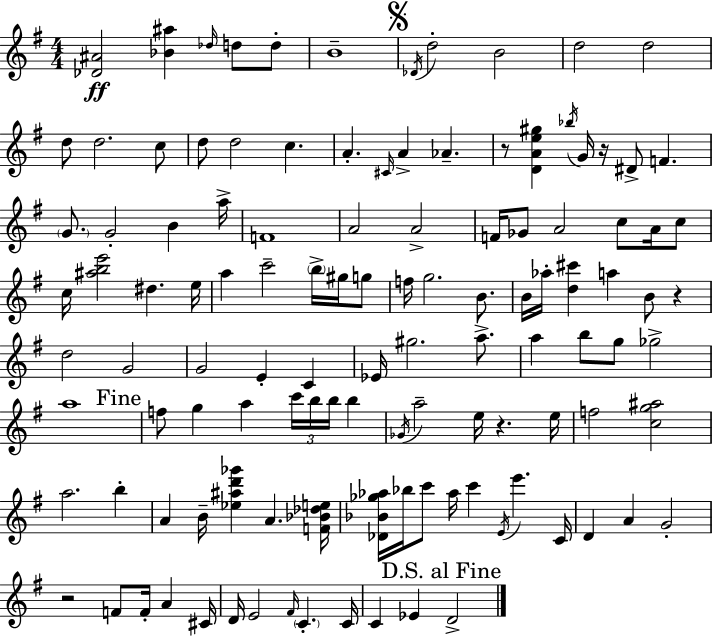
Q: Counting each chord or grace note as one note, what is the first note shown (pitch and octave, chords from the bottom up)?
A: [Db4,A#4]